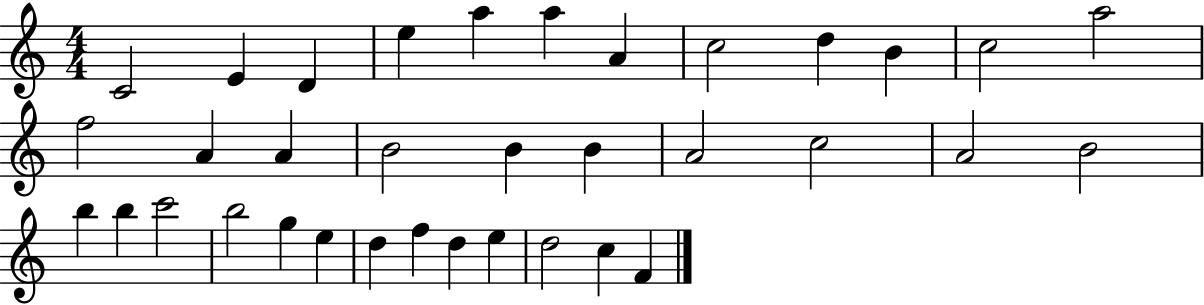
X:1
T:
M:4/4
L:1/8
K:C
C4 E2 D2 | e2 a2 a2 A2 | c4 d2 B2 | c4 a4 |
f4 A2 A2 | B4 B2 B2 | A4 c4 | A4 B4 |
b2 b2 c'4 | b4 g2 e2 | d2 f2 d2 e2 | d4 c2 F2 |]